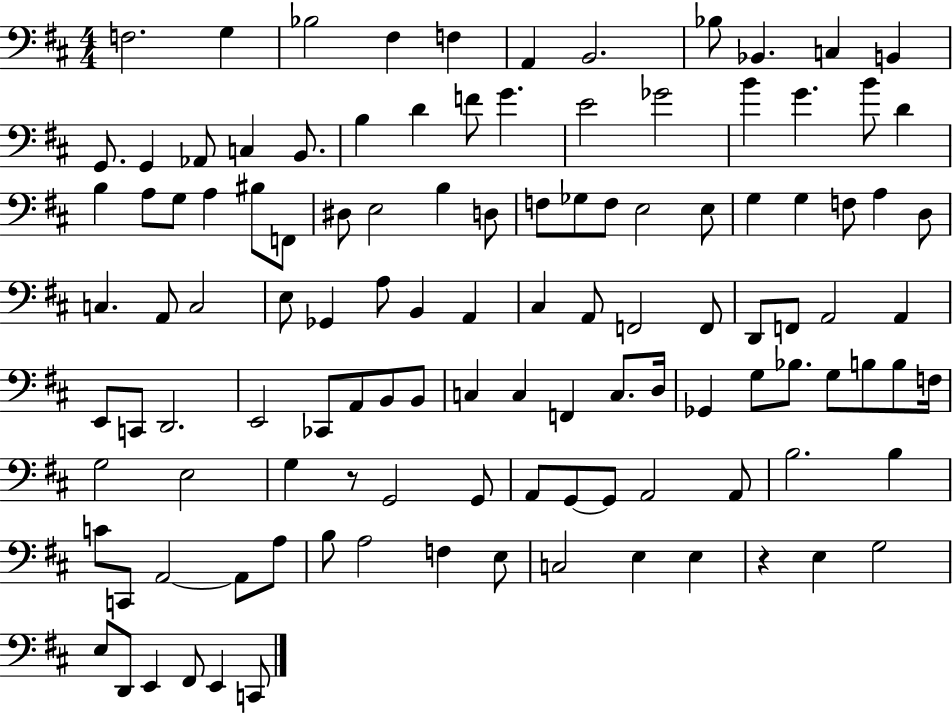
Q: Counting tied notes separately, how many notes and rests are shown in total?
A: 116